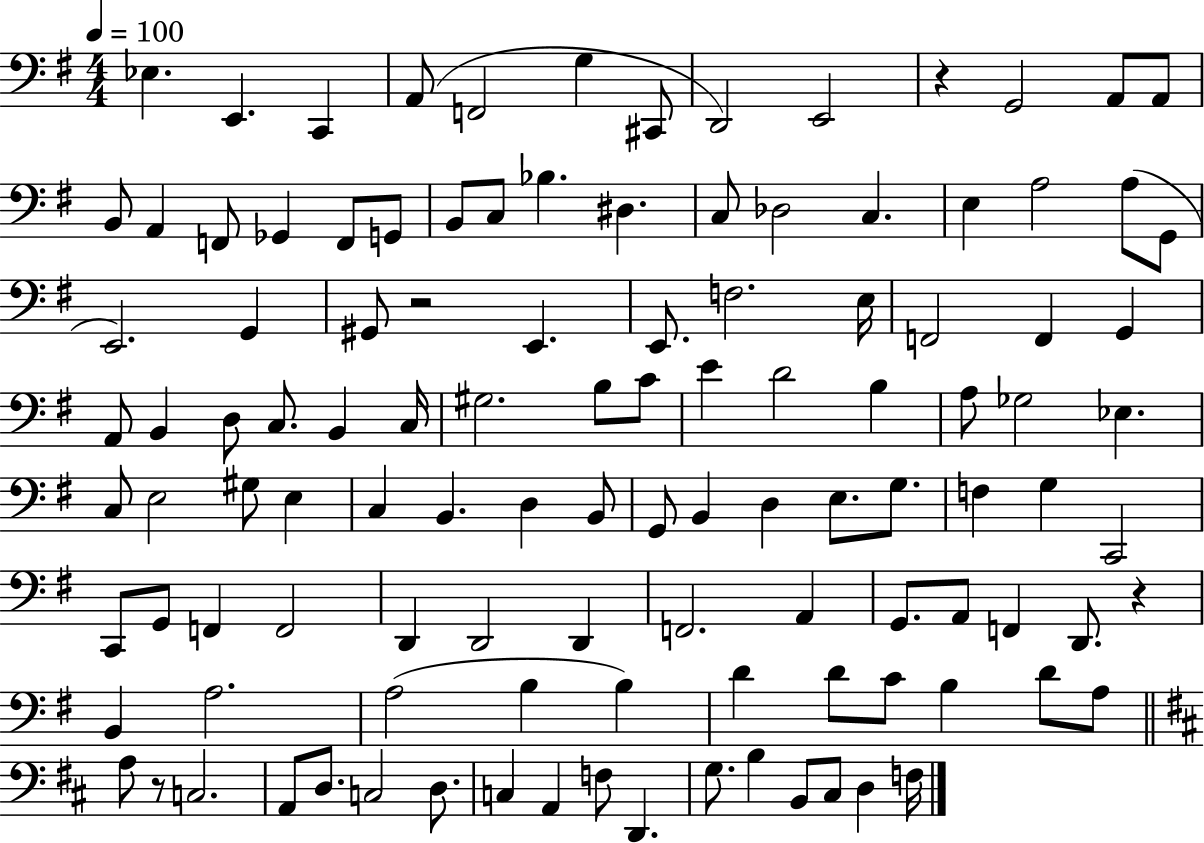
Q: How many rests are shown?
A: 4